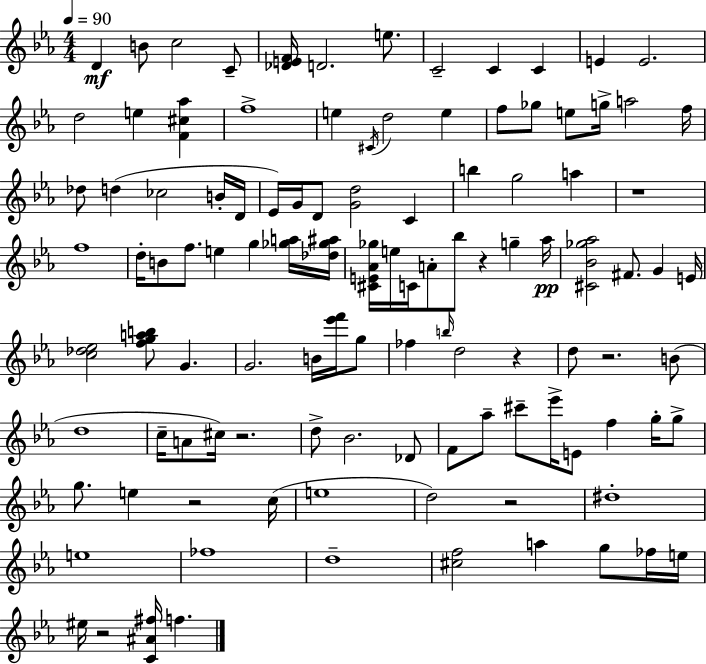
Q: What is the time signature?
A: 4/4